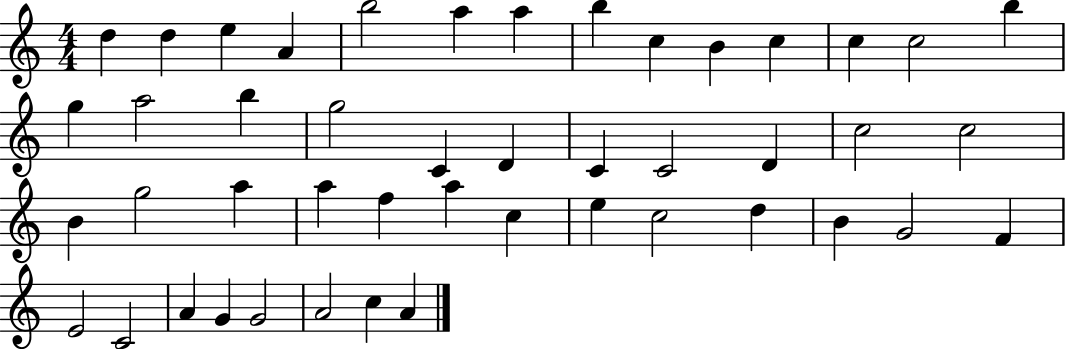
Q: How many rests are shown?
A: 0